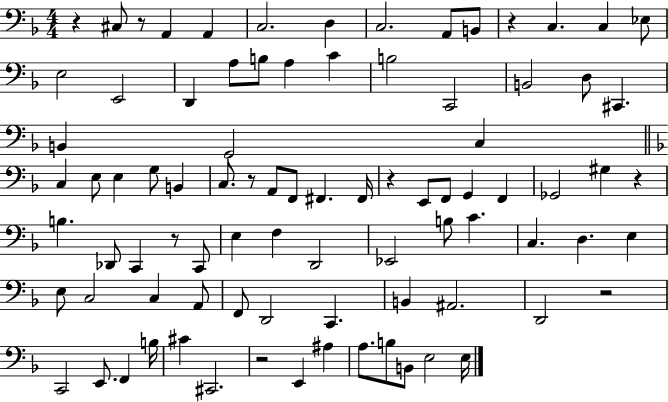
X:1
T:
M:4/4
L:1/8
K:F clef=bass
z2 ^C, z A,,2 A,,2 | C,6 D,2 | C,6 A,, =B,, | z2 C,3 C,2 _E, |
E,4 E,,4 | D,,2 A, =B, A,2 C2 | =B,4 C,,4 | =B,,4 D, ^C,,3 |
=B,,2 G,,4 C,2 ||
K:Dm clef=bass
C,2 E, E,2 G, =B,,2 | C,3/2 z A,, F,, ^F,,3 ^F,,/2 | z2 E,, F,, G,,2 F,,2 | _G,,4 ^G,2 z2 |
=B,3 _D,, C,,2 z C,, | E,2 F,2 D,,4 | _E,,4 =B, C3 | C,3 D,3 E,2 |
E, C,4 C,2 A,, | F,, D,,4 C,,3 | =B,,2 ^A,,6 | D,,4 z4 |
C,,4 E,,3/2 F,,2 =B,/2 | ^C2 ^C,,6 | z4 E,,2 ^A,2 | A,3/2 =B, =B,, E,4 E,/2 |]